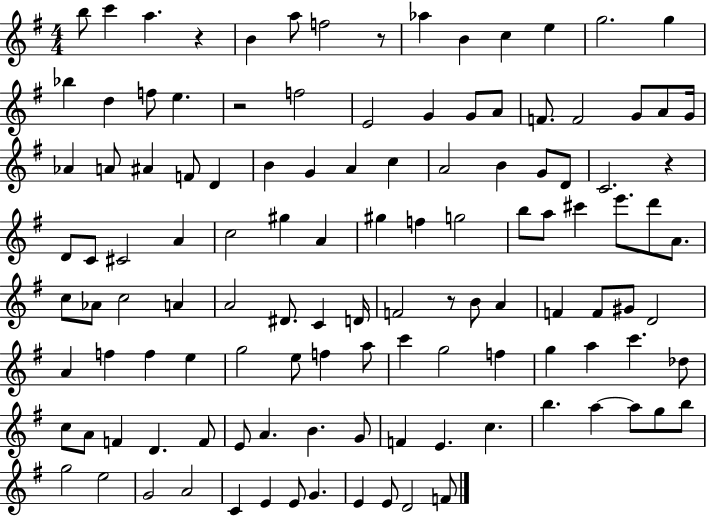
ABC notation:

X:1
T:
M:4/4
L:1/8
K:G
b c'2 a3 z2 | B2 a =f4 z | _a2 B2 c2 e2 | g6 g2 |
_b2 d2 =f e3 | z4 =f4 | E4 G2 G A | =F3/2 =F4 G A G/2 |
_A2 =A ^A2 =F D2 | B2 G2 A2 c2 | A4 B2 G D | C6 z2 |
D C ^C4 A2 | c4 ^g2 A2 | ^g2 =f2 =g4 | b a ^c'2 e'3/2 d' A3/2 |
c _A c4 =A2 | A4 ^D3/2 C2 =D/2 | =F4 z B A2 | =F2 =F ^G D4 |
A2 =f2 =f2 e2 | g4 e =f2 a | c'2 g4 =f2 | g2 a2 c'3 _d |
c A =F2 D3 =F | E A3 B3 G | =F2 E3 c3 | b3 a2- a g b |
g4 e4 | G4 A4 | C2 E2 E G3 | E2 E D4 =F |]